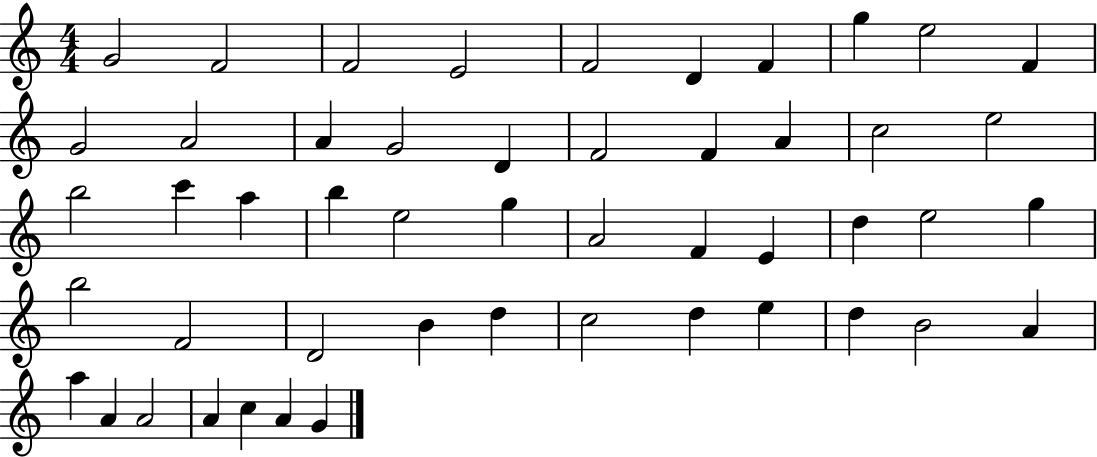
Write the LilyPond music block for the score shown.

{
  \clef treble
  \numericTimeSignature
  \time 4/4
  \key c \major
  g'2 f'2 | f'2 e'2 | f'2 d'4 f'4 | g''4 e''2 f'4 | \break g'2 a'2 | a'4 g'2 d'4 | f'2 f'4 a'4 | c''2 e''2 | \break b''2 c'''4 a''4 | b''4 e''2 g''4 | a'2 f'4 e'4 | d''4 e''2 g''4 | \break b''2 f'2 | d'2 b'4 d''4 | c''2 d''4 e''4 | d''4 b'2 a'4 | \break a''4 a'4 a'2 | a'4 c''4 a'4 g'4 | \bar "|."
}